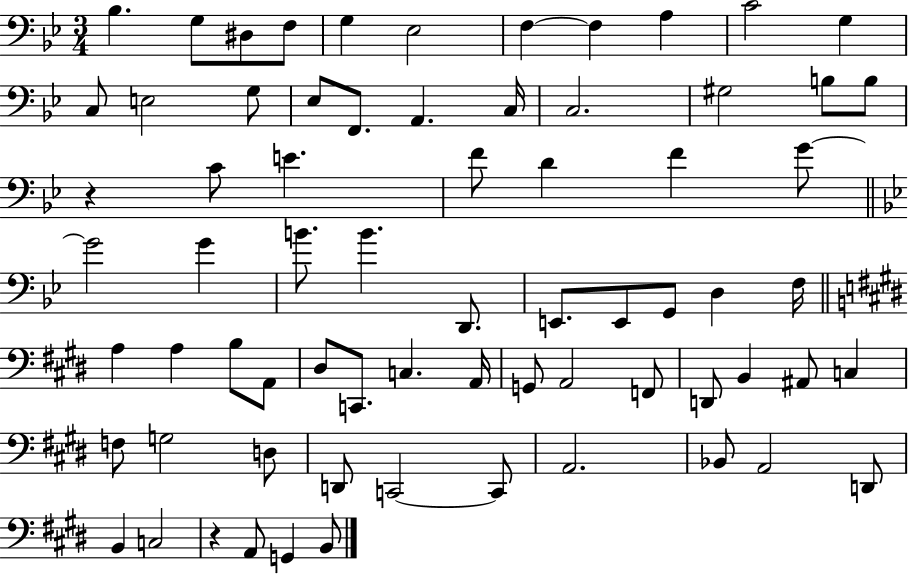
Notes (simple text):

Bb3/q. G3/e D#3/e F3/e G3/q Eb3/h F3/q F3/q A3/q C4/h G3/q C3/e E3/h G3/e Eb3/e F2/e. A2/q. C3/s C3/h. G#3/h B3/e B3/e R/q C4/e E4/q. F4/e D4/q F4/q G4/e G4/h G4/q B4/e. B4/q. D2/e. E2/e. E2/e G2/e D3/q F3/s A3/q A3/q B3/e A2/e D#3/e C2/e. C3/q. A2/s G2/e A2/h F2/e D2/e B2/q A#2/e C3/q F3/e G3/h D3/e D2/e C2/h C2/e A2/h. Bb2/e A2/h D2/e B2/q C3/h R/q A2/e G2/q B2/e